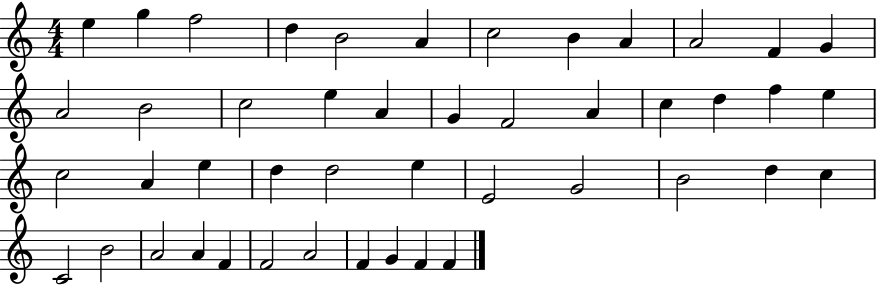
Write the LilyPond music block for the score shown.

{
  \clef treble
  \numericTimeSignature
  \time 4/4
  \key c \major
  e''4 g''4 f''2 | d''4 b'2 a'4 | c''2 b'4 a'4 | a'2 f'4 g'4 | \break a'2 b'2 | c''2 e''4 a'4 | g'4 f'2 a'4 | c''4 d''4 f''4 e''4 | \break c''2 a'4 e''4 | d''4 d''2 e''4 | e'2 g'2 | b'2 d''4 c''4 | \break c'2 b'2 | a'2 a'4 f'4 | f'2 a'2 | f'4 g'4 f'4 f'4 | \break \bar "|."
}